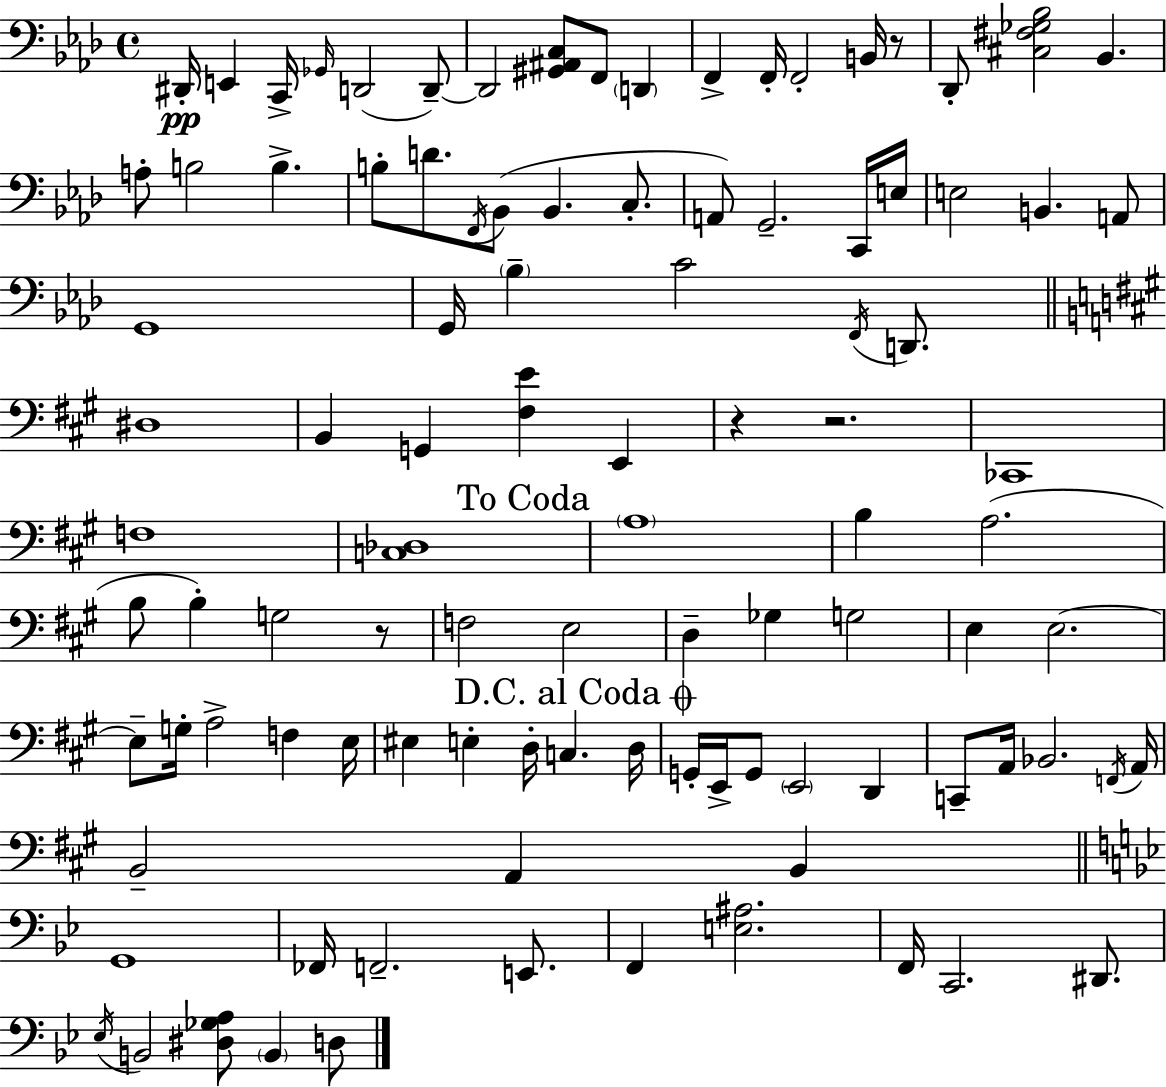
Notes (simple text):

D#2/s E2/q C2/s {Gb2/s} D2/h D2/e D2/h [G#2,A#2,C3]/e F2/e D2/q F2/q F2/s F2/h B2/s R/e Db2/e [C#3,F#3,Gb3,Bb3]/h Bb2/q. A3/e B3/h B3/q. B3/e D4/e. {F2/s} Bb2/e Bb2/q. C3/e. A2/e G2/h. C2/s E3/s E3/h B2/q. A2/e G2/w G2/s Bb3/q C4/h {F2/s} D2/e. D#3/w B2/q G2/q [F#3,E4]/q E2/q R/q R/h. Cb2/w F3/w [C3,Db3]/w A3/w B3/q A3/h. B3/e B3/q G3/h R/e F3/h E3/h D3/q Gb3/q G3/h E3/q E3/h. E3/e G3/s A3/h F3/q E3/s E#3/q E3/q D3/s C3/q. D3/s G2/s E2/s G2/e E2/h D2/q C2/e A2/s Bb2/h. {F2/s} A2/s B2/h A2/q B2/q G2/w Fb2/s F2/h. E2/e. F2/q [E3,A#3]/h. F2/s C2/h. D#2/e. {Eb3/s} B2/h [D#3,Gb3,A3]/e B2/q D3/e